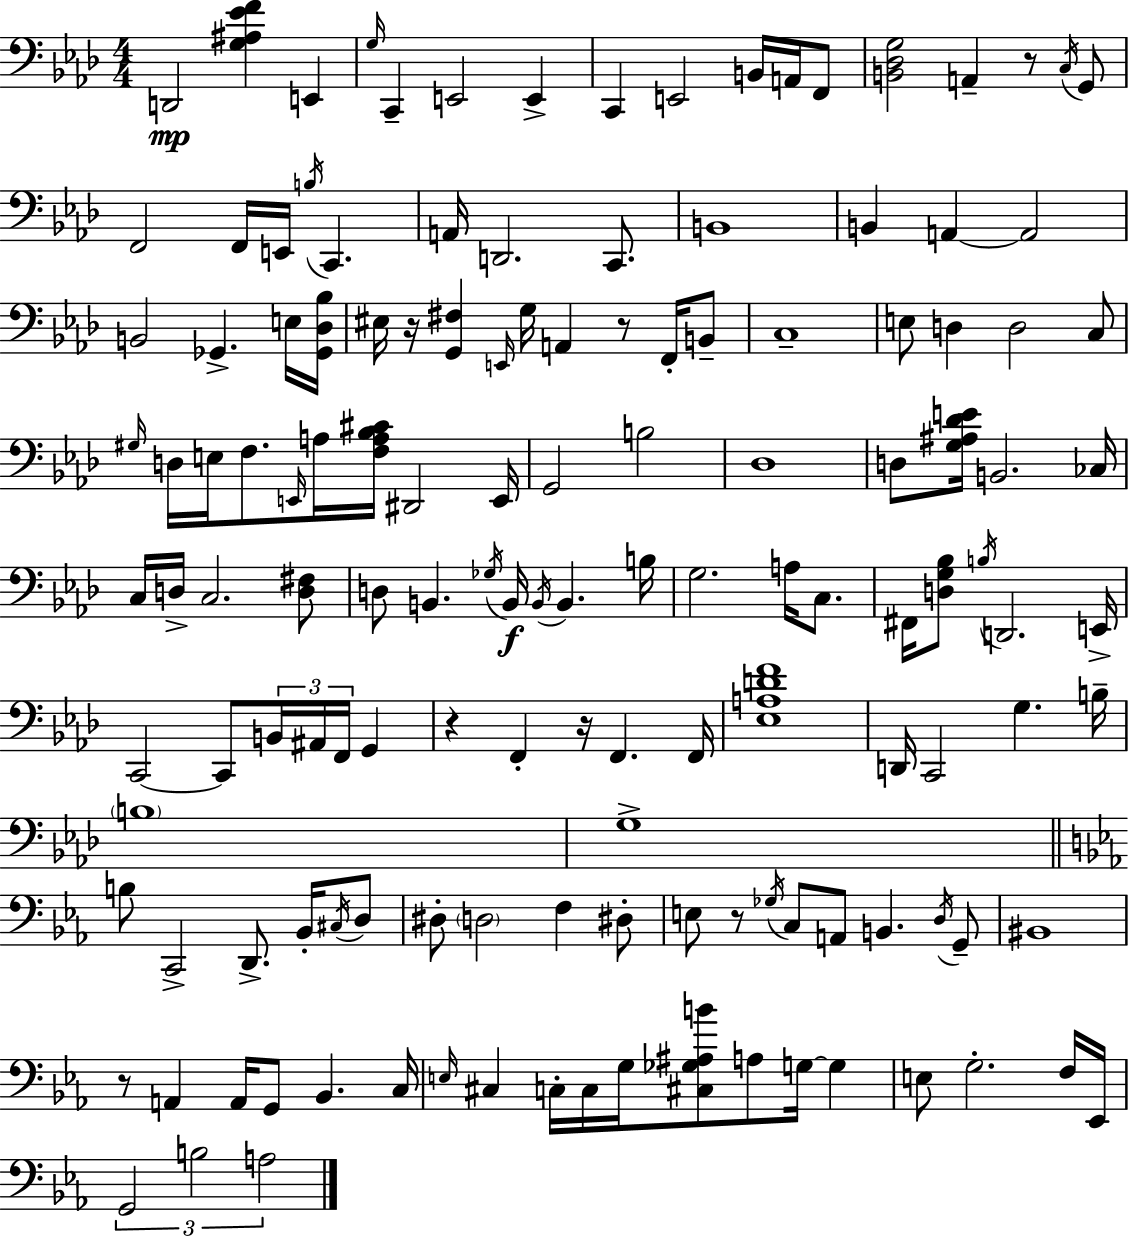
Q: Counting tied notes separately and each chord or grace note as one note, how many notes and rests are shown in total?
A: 141